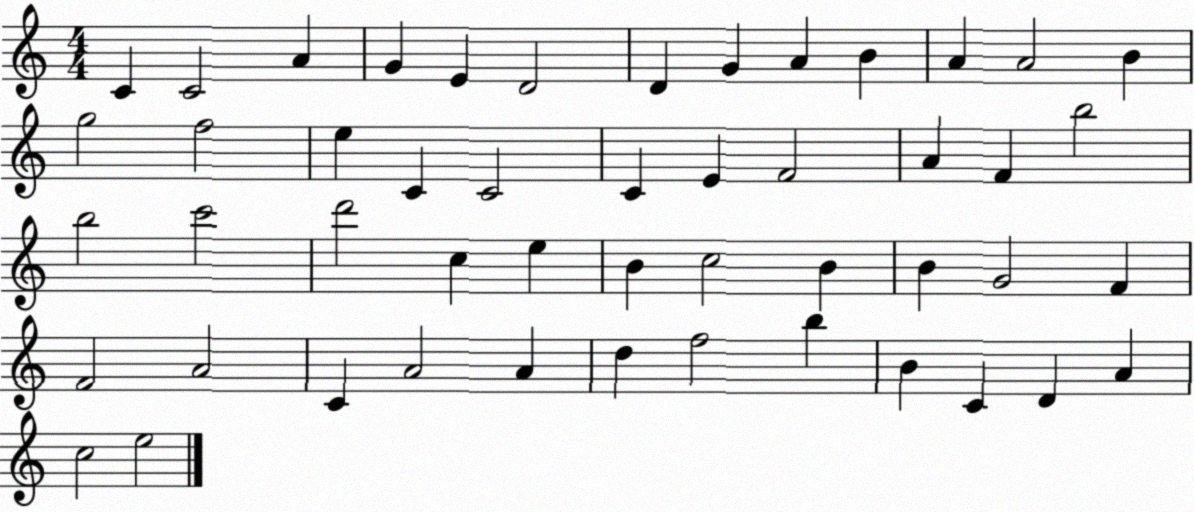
X:1
T:
M:4/4
L:1/8
K:C
C2 C4 A2 | G2 E2 D4 | D2 G2 A2 B2 | A2 A4 B2 |
g4 f4 | e2 C2 C4 | C2 E2 F4 | A2 F2 b4 |
b4 c'4 | d'4 c2 e2 | B2 c4 B2 | B2 G4 F2 |
F4 A4 | C2 A4 A2 | d2 f4 b2 | B2 C2 D2 A2 |
c4 e4 |]